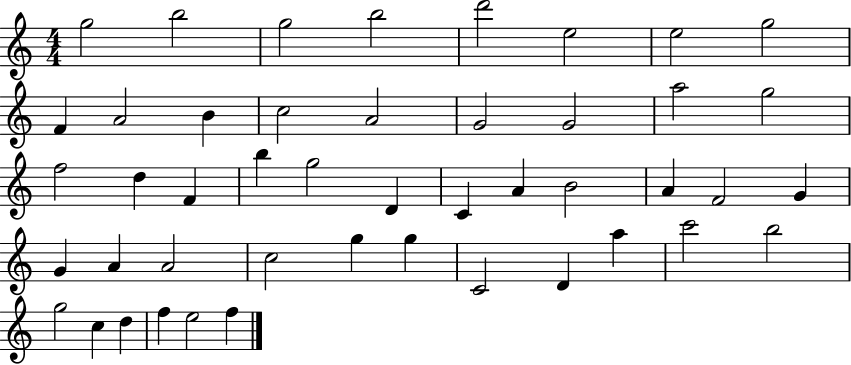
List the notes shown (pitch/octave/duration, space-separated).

G5/h B5/h G5/h B5/h D6/h E5/h E5/h G5/h F4/q A4/h B4/q C5/h A4/h G4/h G4/h A5/h G5/h F5/h D5/q F4/q B5/q G5/h D4/q C4/q A4/q B4/h A4/q F4/h G4/q G4/q A4/q A4/h C5/h G5/q G5/q C4/h D4/q A5/q C6/h B5/h G5/h C5/q D5/q F5/q E5/h F5/q